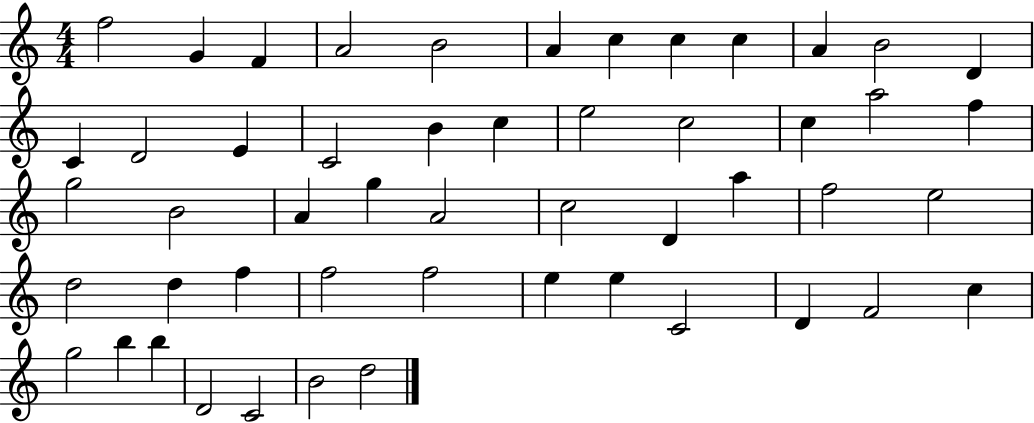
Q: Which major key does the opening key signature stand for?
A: C major